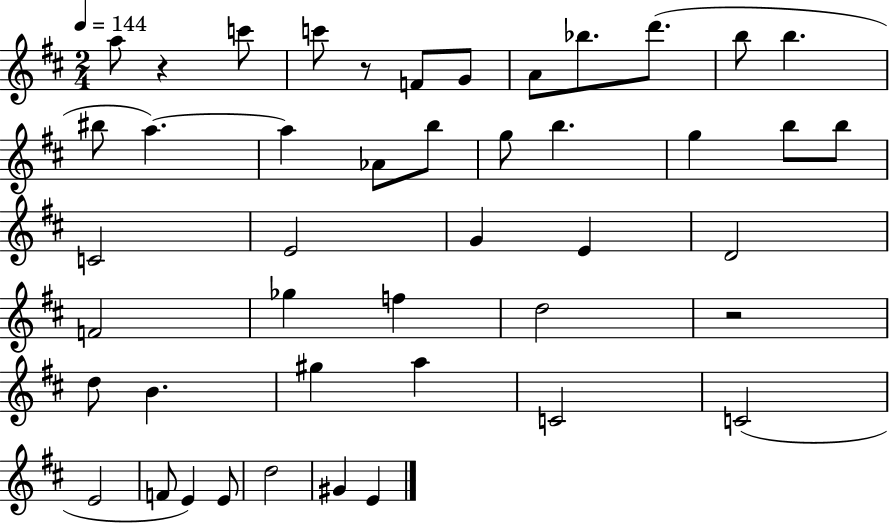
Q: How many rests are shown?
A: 3